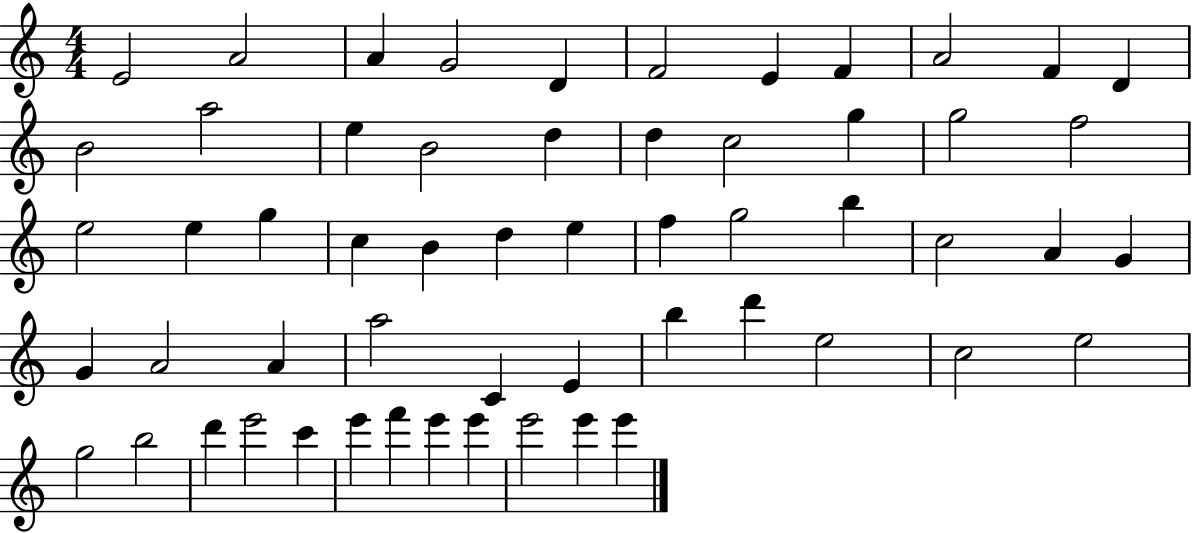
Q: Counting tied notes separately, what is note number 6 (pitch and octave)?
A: F4